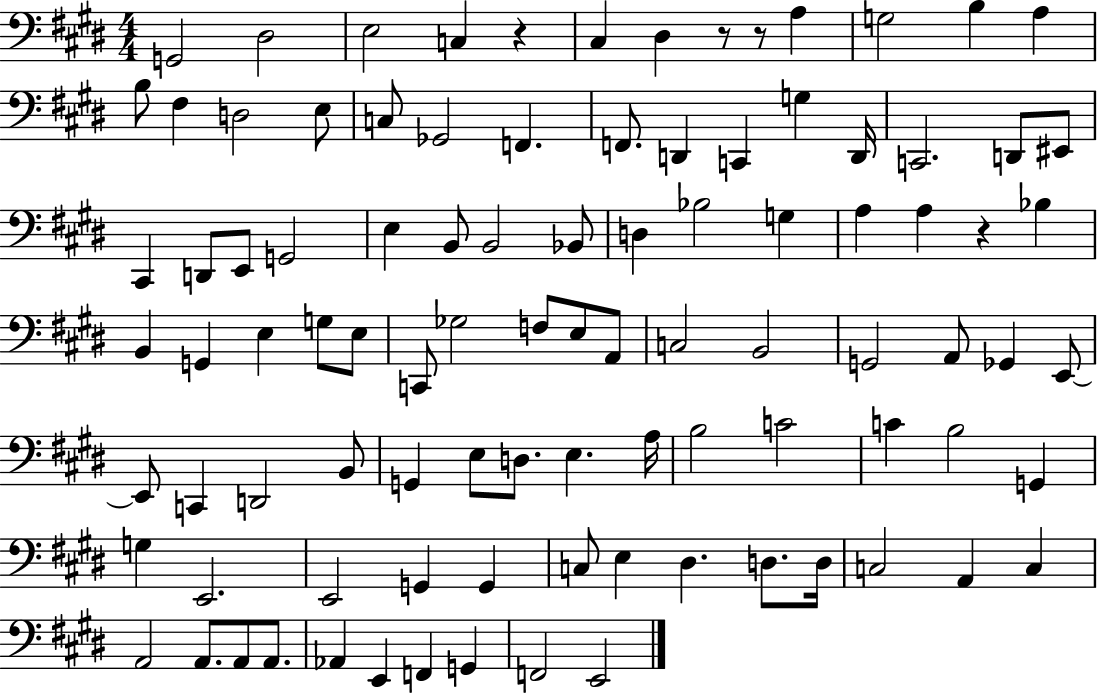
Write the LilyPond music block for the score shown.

{
  \clef bass
  \numericTimeSignature
  \time 4/4
  \key e \major
  g,2 dis2 | e2 c4 r4 | cis4 dis4 r8 r8 a4 | g2 b4 a4 | \break b8 fis4 d2 e8 | c8 ges,2 f,4. | f,8. d,4 c,4 g4 d,16 | c,2. d,8 eis,8 | \break cis,4 d,8 e,8 g,2 | e4 b,8 b,2 bes,8 | d4 bes2 g4 | a4 a4 r4 bes4 | \break b,4 g,4 e4 g8 e8 | c,8 ges2 f8 e8 a,8 | c2 b,2 | g,2 a,8 ges,4 e,8~ | \break e,8 c,4 d,2 b,8 | g,4 e8 d8. e4. a16 | b2 c'2 | c'4 b2 g,4 | \break g4 e,2. | e,2 g,4 g,4 | c8 e4 dis4. d8. d16 | c2 a,4 c4 | \break a,2 a,8. a,8 a,8. | aes,4 e,4 f,4 g,4 | f,2 e,2 | \bar "|."
}